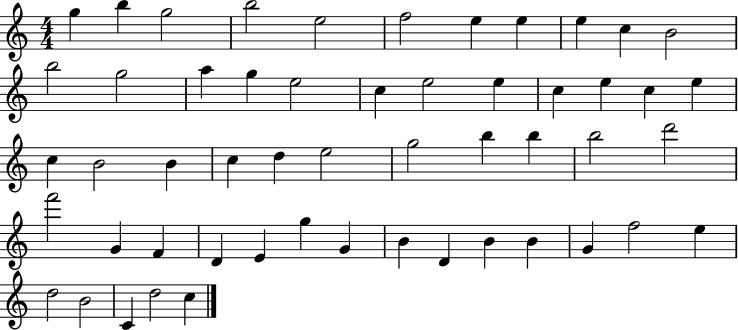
G5/q B5/q G5/h B5/h E5/h F5/h E5/q E5/q E5/q C5/q B4/h B5/h G5/h A5/q G5/q E5/h C5/q E5/h E5/q C5/q E5/q C5/q E5/q C5/q B4/h B4/q C5/q D5/q E5/h G5/h B5/q B5/q B5/h D6/h F6/h G4/q F4/q D4/q E4/q G5/q G4/q B4/q D4/q B4/q B4/q G4/q F5/h E5/q D5/h B4/h C4/q D5/h C5/q